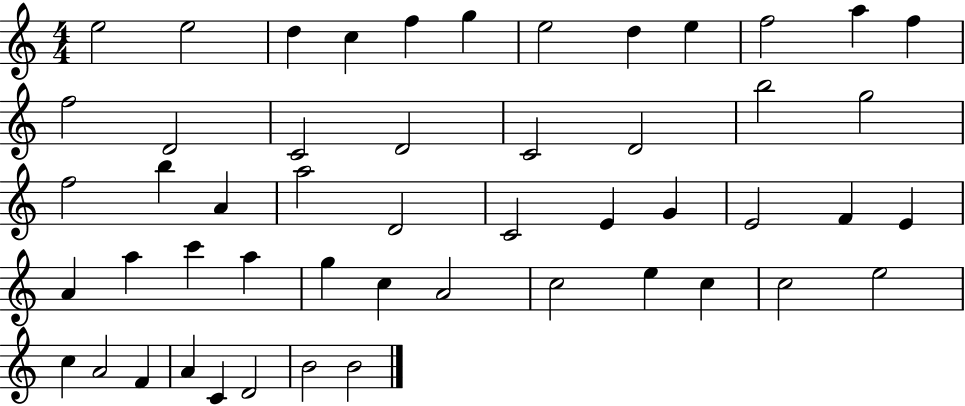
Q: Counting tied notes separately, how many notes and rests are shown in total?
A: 51